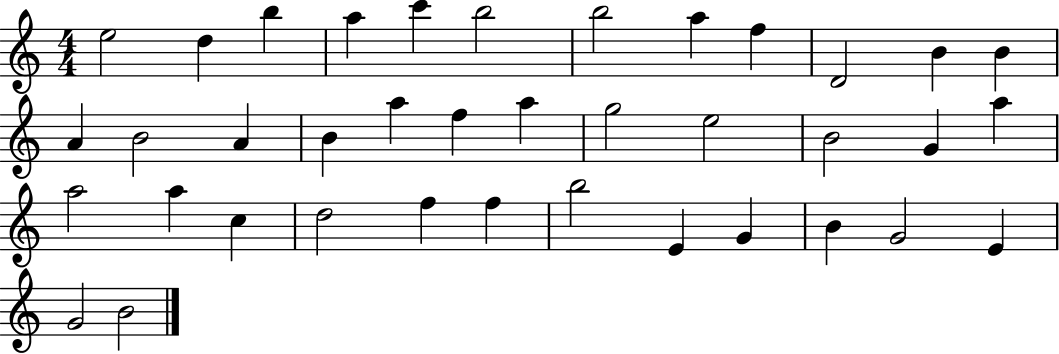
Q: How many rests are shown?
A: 0